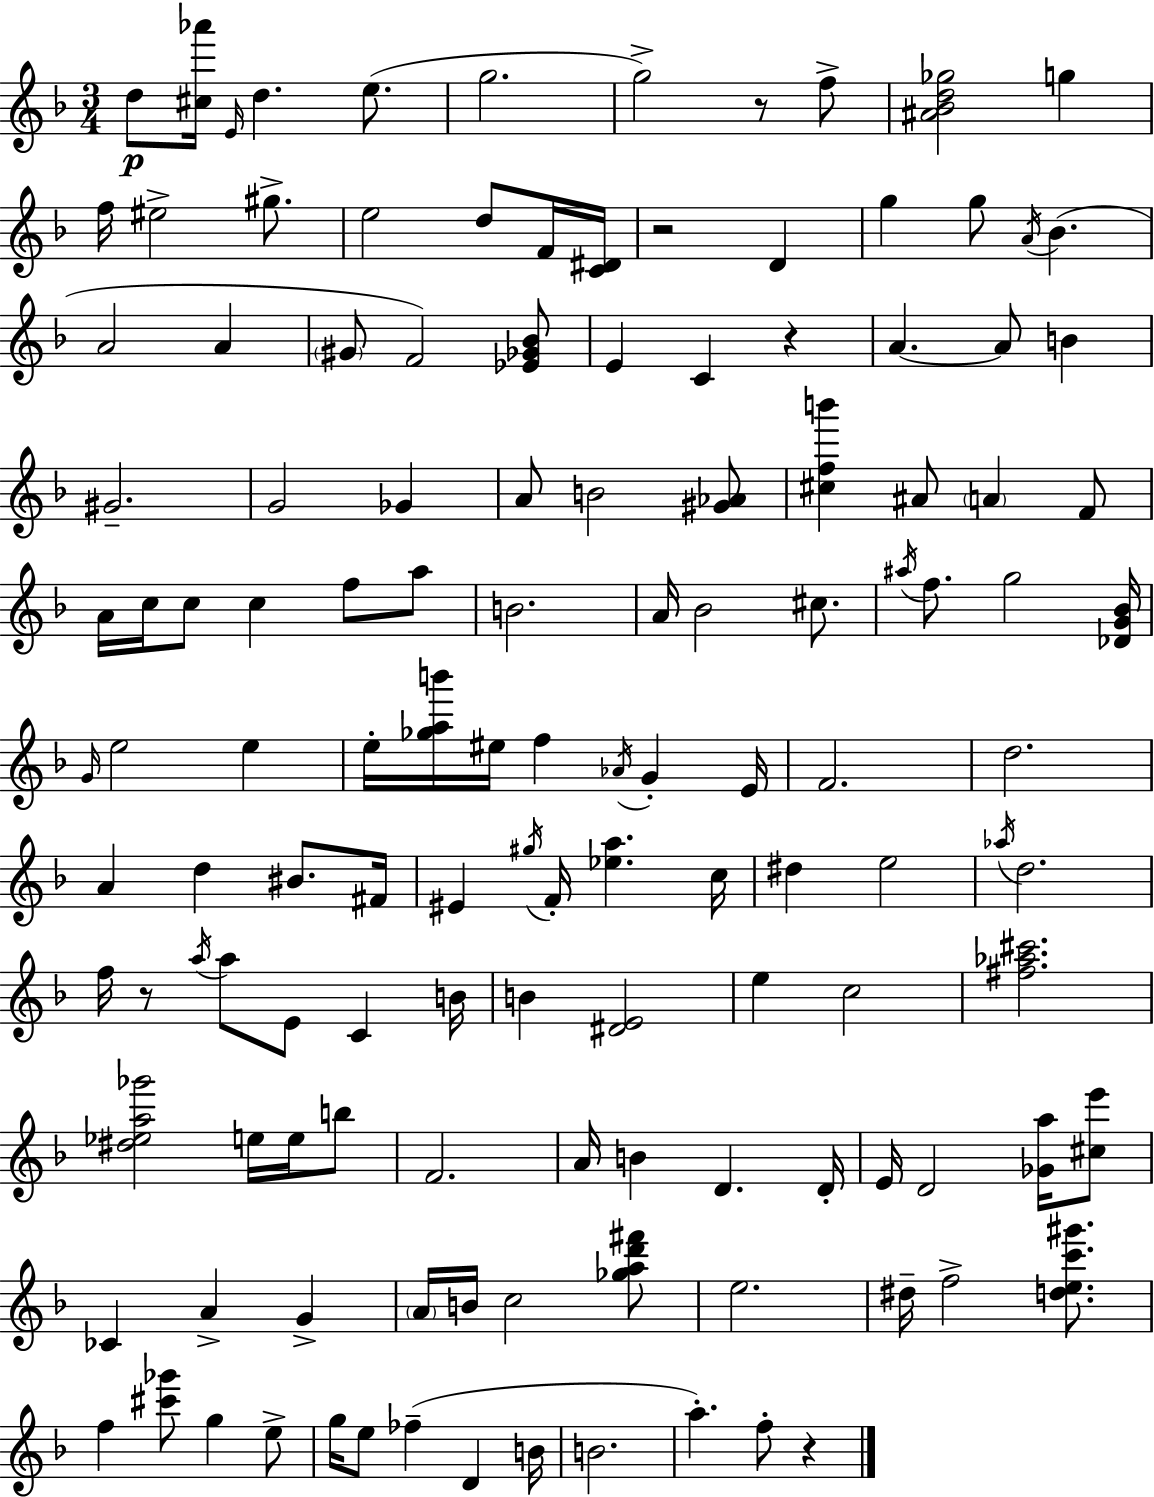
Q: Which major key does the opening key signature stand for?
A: F major